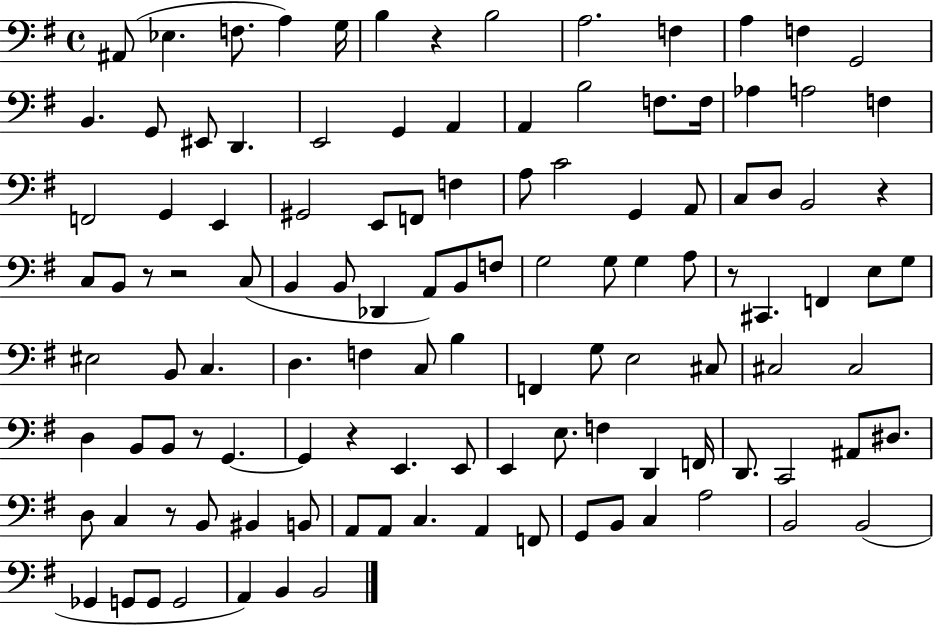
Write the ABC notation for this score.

X:1
T:
M:C
L:1/8
K:G clef=bass
(^A,, _E,3 =F,3/2 =A,2) G,/2 | B,2 z2 B,4 | A,6 =F,2 | A,2 =F,2 G,,4 |
B,,3 G,, ^E,, D,,3 | E,,4 G,,2 A,,2 | A,,2 B,4 =F,3/2 =F,/2 | _A,2 =A,4 =F,2 |
=F,,4 G,,2 E,,2 | ^G,,4 E,, =F,, =F,2 | A, C4 G,,2 A,, | C, D, B,,4 z2 |
C, B,, z z4 (C, | B,,2 B,, _D,,2 A,,) B,, =F, | G,4 G, G,2 A, | z ^C,,3 =F,,2 E, G, |
^E,4 B,, C,3 | D,3 =F,2 C, B,2 | =F,,2 G, E,4 ^C, | ^C,4 ^C,4 |
D,2 B,, B,, z G,,3- | G,,2 z2 E,,3 E,, | E,,2 E,3/2 =F,2 D,,2 =F,,/2 | D,,3/2 C,,4 ^A,, ^D,3/2 |
D, C,2 z B,, ^B,,2 =B,, | A,, A,, C,3 A,,2 =F,, | G,, B,, C,2 A,4 | B,,4 (B,,4 |
_G,,2 =G,, =G,, =G,,4 | A,,2) B,,2 B,,4 |]